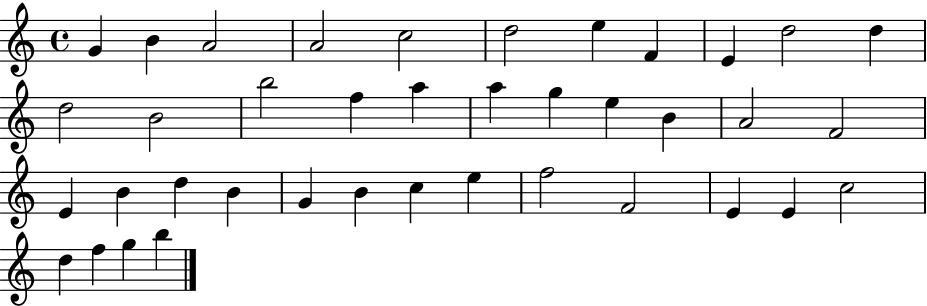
{
  \clef treble
  \time 4/4
  \defaultTimeSignature
  \key c \major
  g'4 b'4 a'2 | a'2 c''2 | d''2 e''4 f'4 | e'4 d''2 d''4 | \break d''2 b'2 | b''2 f''4 a''4 | a''4 g''4 e''4 b'4 | a'2 f'2 | \break e'4 b'4 d''4 b'4 | g'4 b'4 c''4 e''4 | f''2 f'2 | e'4 e'4 c''2 | \break d''4 f''4 g''4 b''4 | \bar "|."
}